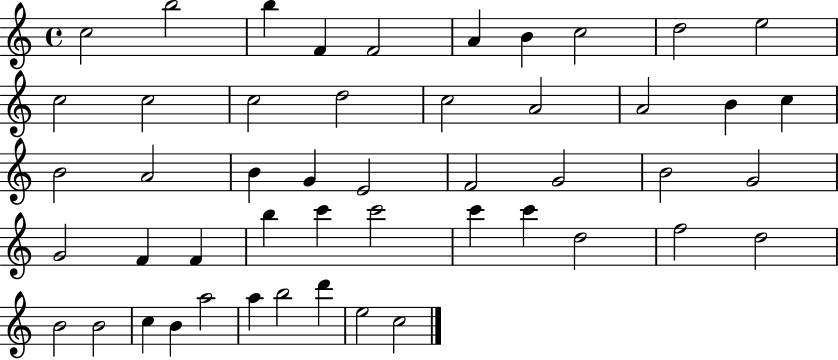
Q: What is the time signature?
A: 4/4